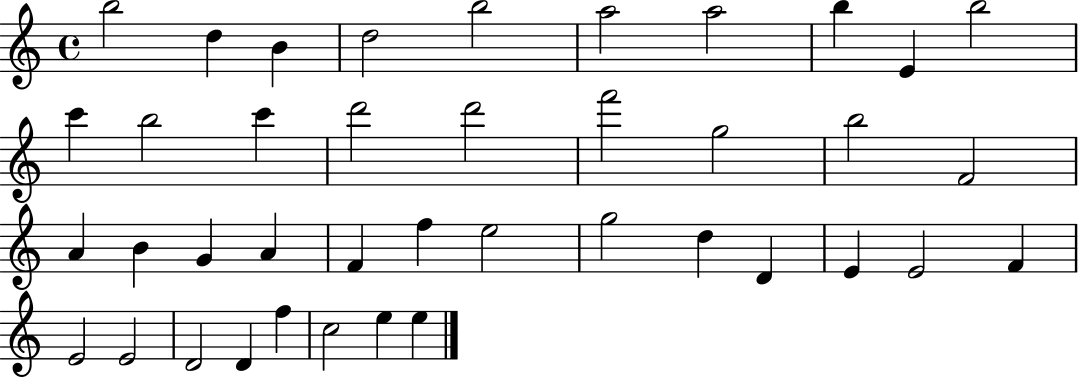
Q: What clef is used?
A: treble